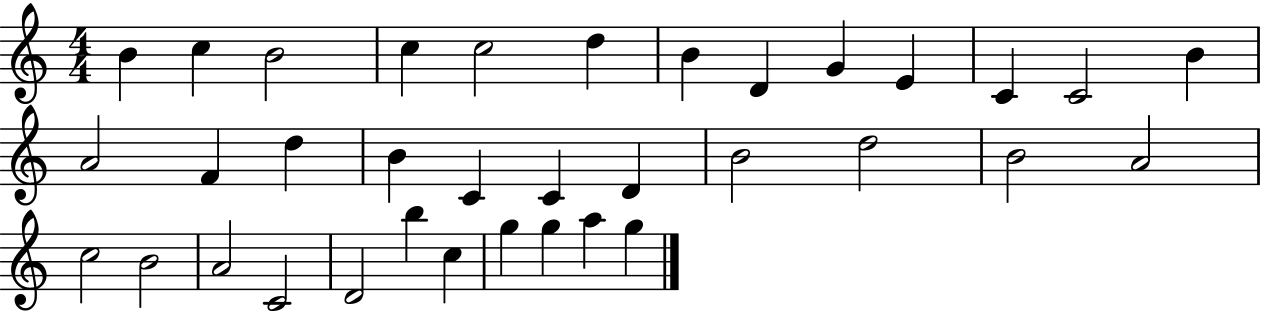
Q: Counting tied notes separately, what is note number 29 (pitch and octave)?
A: D4